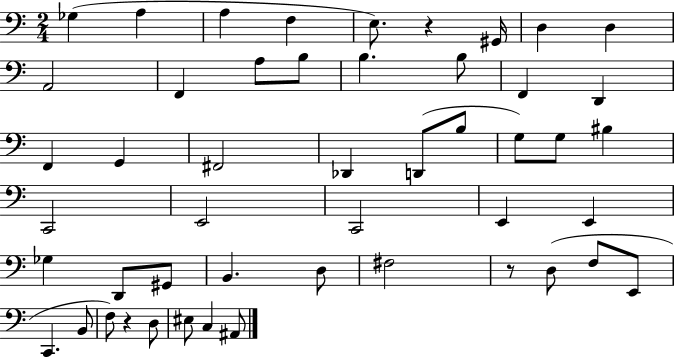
Gb3/q A3/q A3/q F3/q E3/e. R/q G#2/s D3/q D3/q A2/h F2/q A3/e B3/e B3/q. B3/e F2/q D2/q F2/q G2/q F#2/h Db2/q D2/e B3/e G3/e G3/e B#3/q C2/h E2/h C2/h E2/q E2/q Gb3/q D2/e G#2/e B2/q. D3/e F#3/h R/e D3/e F3/e E2/e C2/q. B2/e F3/e R/q D3/e E#3/e C3/q A#2/e